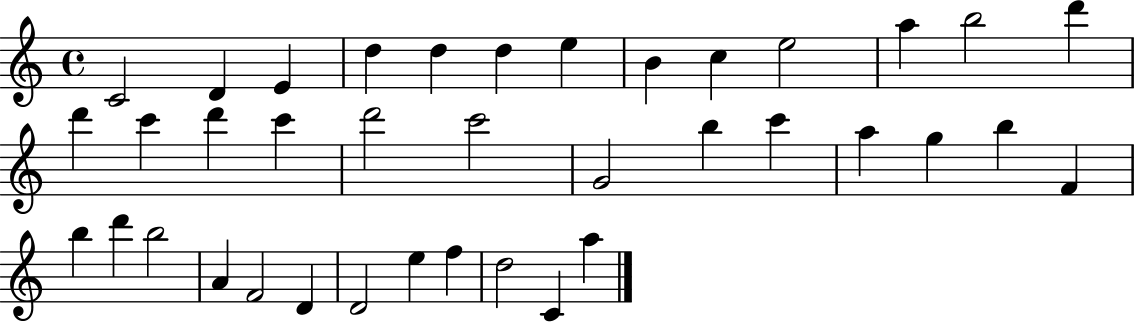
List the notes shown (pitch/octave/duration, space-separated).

C4/h D4/q E4/q D5/q D5/q D5/q E5/q B4/q C5/q E5/h A5/q B5/h D6/q D6/q C6/q D6/q C6/q D6/h C6/h G4/h B5/q C6/q A5/q G5/q B5/q F4/q B5/q D6/q B5/h A4/q F4/h D4/q D4/h E5/q F5/q D5/h C4/q A5/q